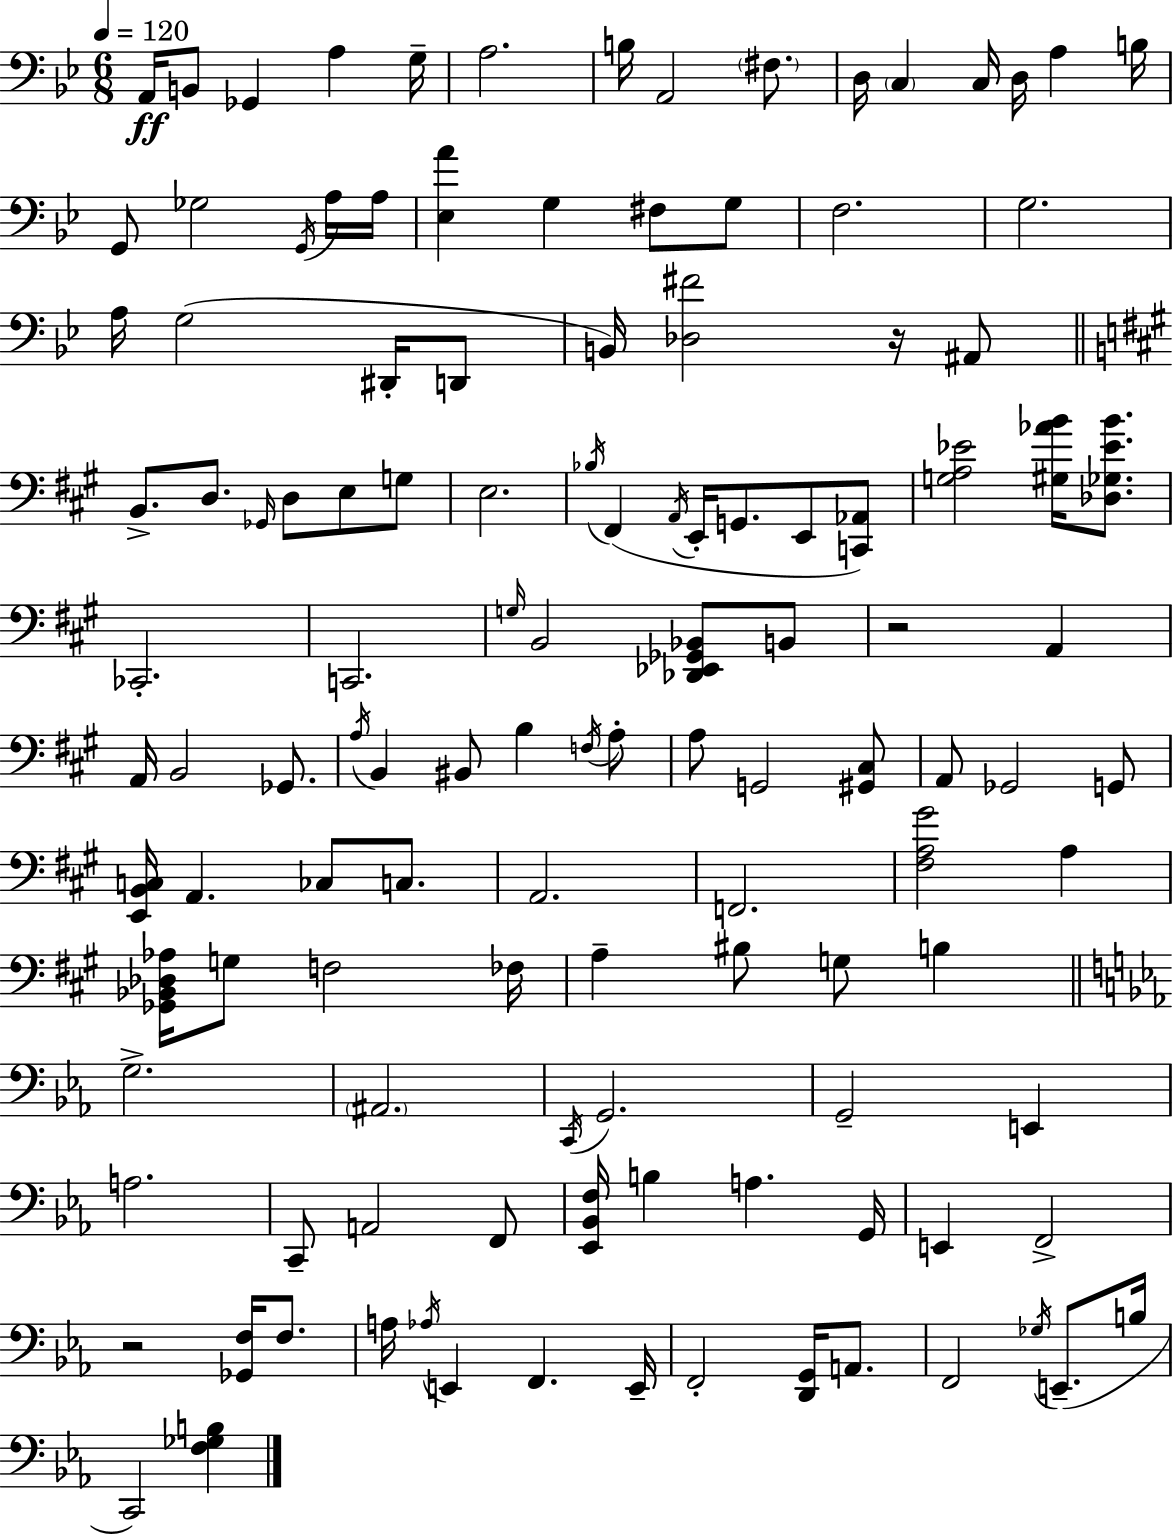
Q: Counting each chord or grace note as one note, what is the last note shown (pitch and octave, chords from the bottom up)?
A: [F3,Gb3,B3]